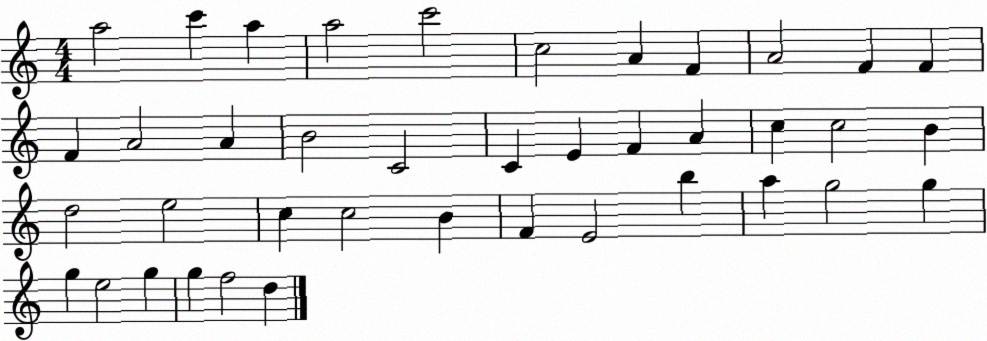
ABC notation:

X:1
T:
M:4/4
L:1/8
K:C
a4 c'2 a2 | a4 c'4 | c4 A2 F2 | A4 F2 F2 |
F2 A4 A2 | B4 C4 | C2 E2 F2 A2 | c2 c4 B2 |
d4 e4 | c2 c4 B2 | F2 E4 b2 | a2 g4 g2 |
g2 e4 g2 | g2 f4 d2 |]